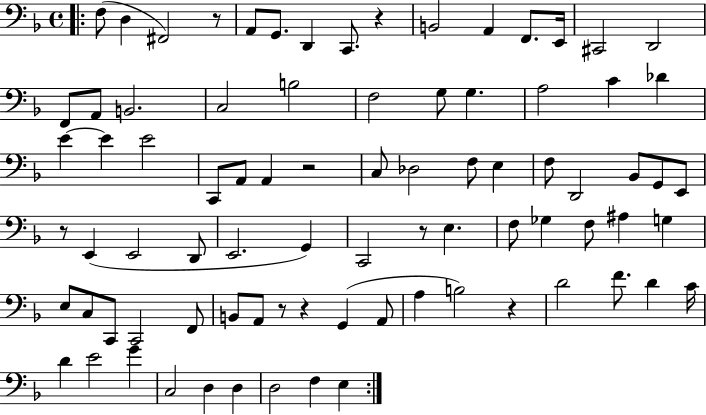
F3/e D3/q F#2/h R/e A2/e G2/e. D2/q C2/e. R/q B2/h A2/q F2/e. E2/s C#2/h D2/h F2/e A2/e B2/h. C3/h B3/h F3/h G3/e G3/q. A3/h C4/q Db4/q E4/q E4/q E4/h C2/e A2/e A2/q R/h C3/e Db3/h F3/e E3/q F3/e D2/h Bb2/e G2/e E2/e R/e E2/q E2/h D2/e E2/h. G2/q C2/h R/e E3/q. F3/e Gb3/q F3/e A#3/q G3/q E3/e C3/e C2/e C2/h F2/e B2/e A2/e R/e R/q G2/q A2/e A3/q B3/h R/q D4/h F4/e. D4/q C4/s D4/q E4/h G4/q C3/h D3/q D3/q D3/h F3/q E3/q